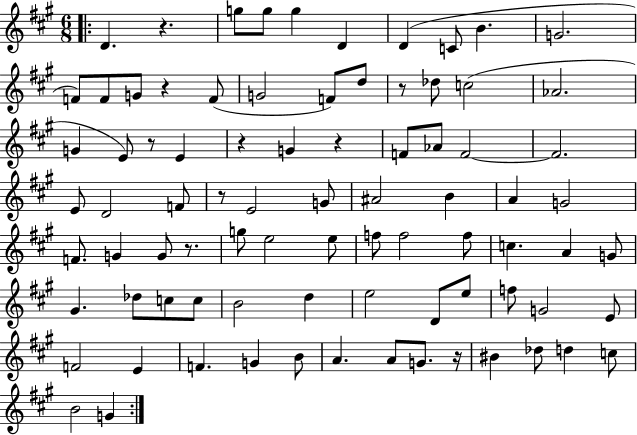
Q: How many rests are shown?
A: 9